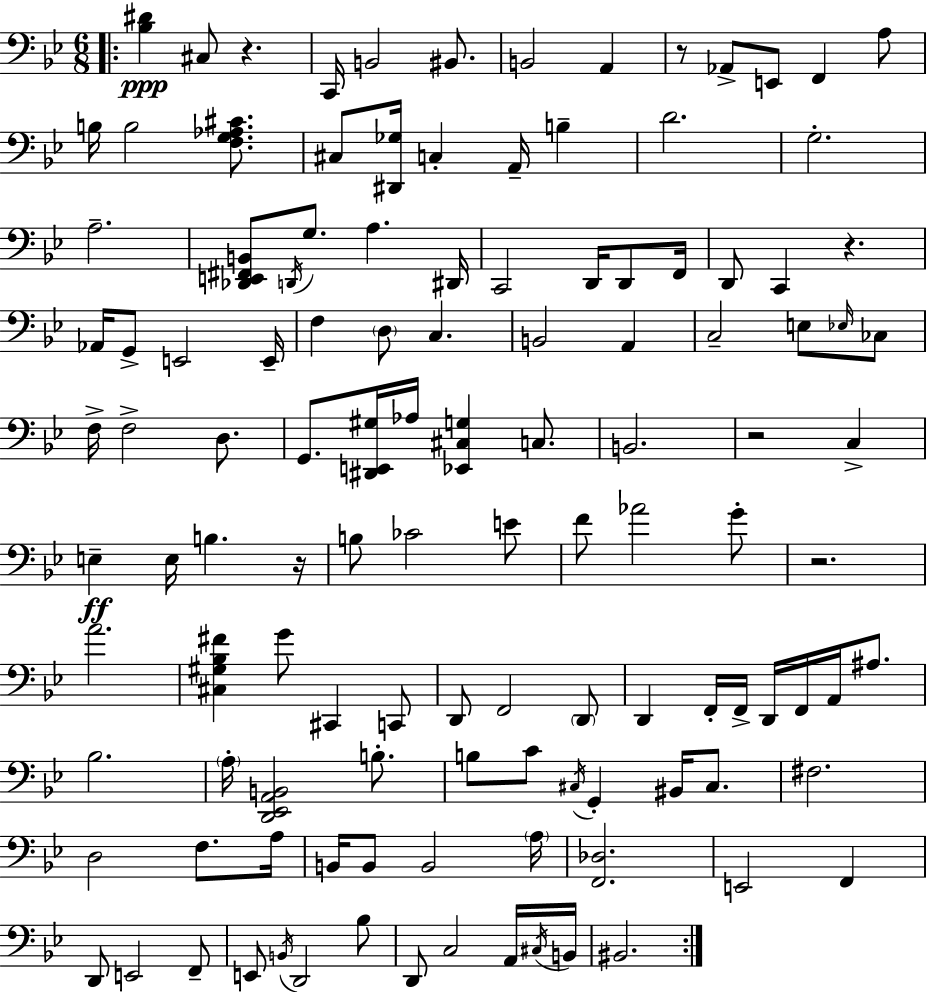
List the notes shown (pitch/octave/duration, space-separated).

[Bb3,D#4]/q C#3/e R/q. C2/s B2/h B#2/e. B2/h A2/q R/e Ab2/e E2/e F2/q A3/e B3/s B3/h [F3,G3,Ab3,C#4]/e. C#3/e [D#2,Gb3]/s C3/q A2/s B3/q D4/h. G3/h. A3/h. [Db2,E2,F#2,B2]/e {D2/s} G3/e. A3/q. D#2/s C2/h D2/s D2/e F2/s D2/e C2/q R/q. Ab2/s G2/e E2/h E2/s F3/q D3/e C3/q. B2/h A2/q C3/h E3/e {Eb3/s} Cb3/e F3/s F3/h D3/e. G2/e. [D#2,E2,G#3]/s Ab3/s [Eb2,C#3,G3]/q C3/e. B2/h. R/h C3/q E3/q E3/s B3/q. R/s B3/e Cb4/h E4/e F4/e Ab4/h G4/e R/h. A4/h. [C#3,G#3,Bb3,F#4]/q G4/e C#2/q C2/e D2/e F2/h D2/e D2/q F2/s F2/s D2/s F2/s A2/s A#3/e. Bb3/h. A3/s [D2,Eb2,A2,B2]/h B3/e. B3/e C4/e {C#3/s} G2/q B#2/s C#3/e. F#3/h. D3/h F3/e. A3/s B2/s B2/e B2/h A3/s [F2,Db3]/h. E2/h F2/q D2/e E2/h F2/e E2/e {B2/s} D2/h Bb3/e D2/e C3/h A2/s {C#3/s} B2/s B#2/h.